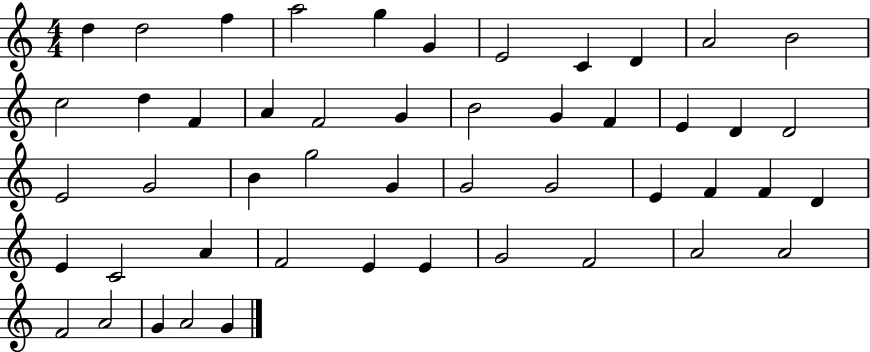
{
  \clef treble
  \numericTimeSignature
  \time 4/4
  \key c \major
  d''4 d''2 f''4 | a''2 g''4 g'4 | e'2 c'4 d'4 | a'2 b'2 | \break c''2 d''4 f'4 | a'4 f'2 g'4 | b'2 g'4 f'4 | e'4 d'4 d'2 | \break e'2 g'2 | b'4 g''2 g'4 | g'2 g'2 | e'4 f'4 f'4 d'4 | \break e'4 c'2 a'4 | f'2 e'4 e'4 | g'2 f'2 | a'2 a'2 | \break f'2 a'2 | g'4 a'2 g'4 | \bar "|."
}